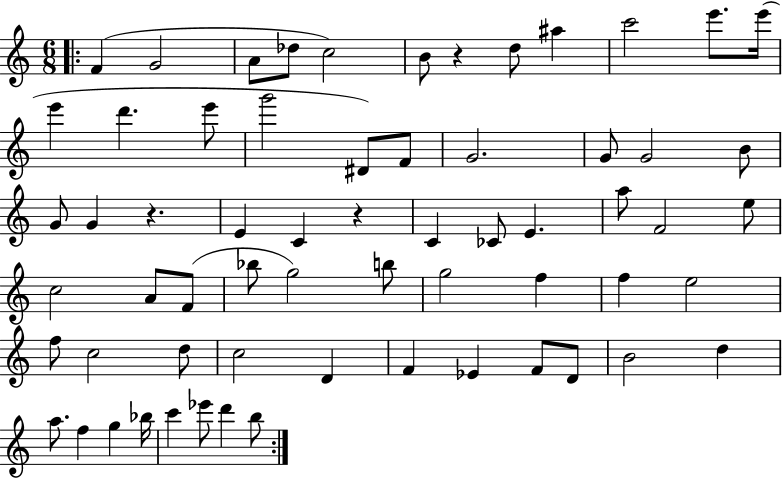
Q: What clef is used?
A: treble